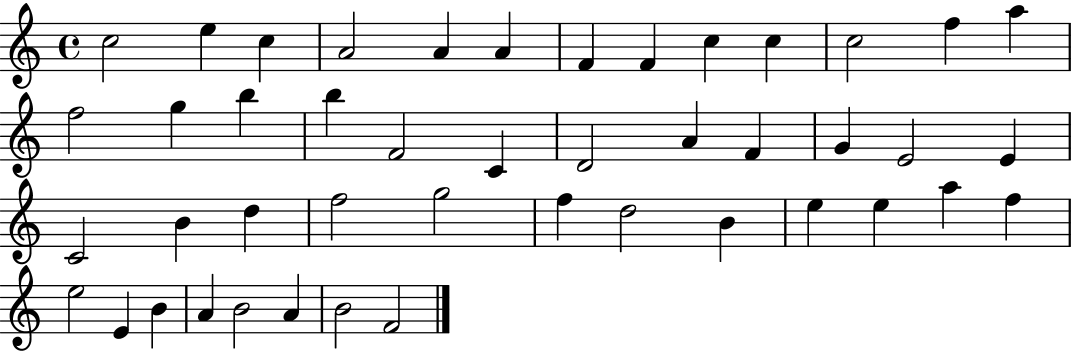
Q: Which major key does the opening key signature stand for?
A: C major